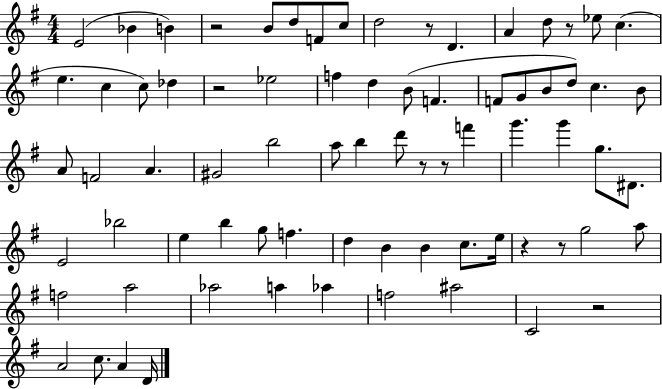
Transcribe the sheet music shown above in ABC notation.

X:1
T:
M:4/4
L:1/8
K:G
(E4 _B2 =B2) | z4 B d =F c | d4 z D3 | A2 d z _e (c3 |
e3 c2 c) _d2 | z4 _e4 | =f2 d2 (B =F3 | =F G B d) c3 B |
A =F4 A3 | ^G4 b4 | a b2 d' z z =f'2 | g'3 g'2 g3/2 ^D3/2 |
E4 _b4 | e2 b2 g =f3 | d2 B2 B2 c3/2 e/2 | z2 z g4 a |
=f4 a4 | _a4 =a2 _a2 | =f4 ^a4 | C4 z4 |
A4 c3/2 A2 D/2 |]